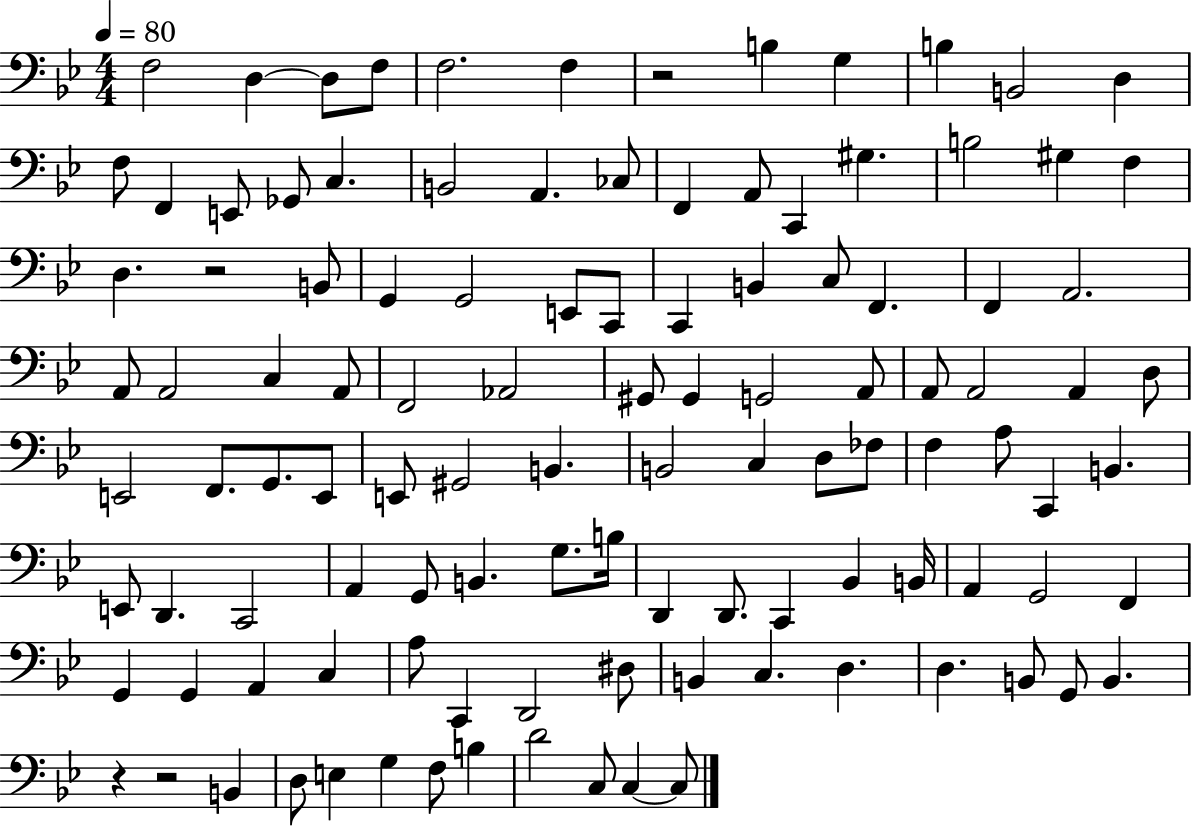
F3/h D3/q D3/e F3/e F3/h. F3/q R/h B3/q G3/q B3/q B2/h D3/q F3/e F2/q E2/e Gb2/e C3/q. B2/h A2/q. Cb3/e F2/q A2/e C2/q G#3/q. B3/h G#3/q F3/q D3/q. R/h B2/e G2/q G2/h E2/e C2/e C2/q B2/q C3/e F2/q. F2/q A2/h. A2/e A2/h C3/q A2/e F2/h Ab2/h G#2/e G#2/q G2/h A2/e A2/e A2/h A2/q D3/e E2/h F2/e. G2/e. E2/e E2/e G#2/h B2/q. B2/h C3/q D3/e Fb3/e F3/q A3/e C2/q B2/q. E2/e D2/q. C2/h A2/q G2/e B2/q. G3/e. B3/s D2/q D2/e. C2/q Bb2/q B2/s A2/q G2/h F2/q G2/q G2/q A2/q C3/q A3/e C2/q D2/h D#3/e B2/q C3/q. D3/q. D3/q. B2/e G2/e B2/q. R/q R/h B2/q D3/e E3/q G3/q F3/e B3/q D4/h C3/e C3/q C3/e